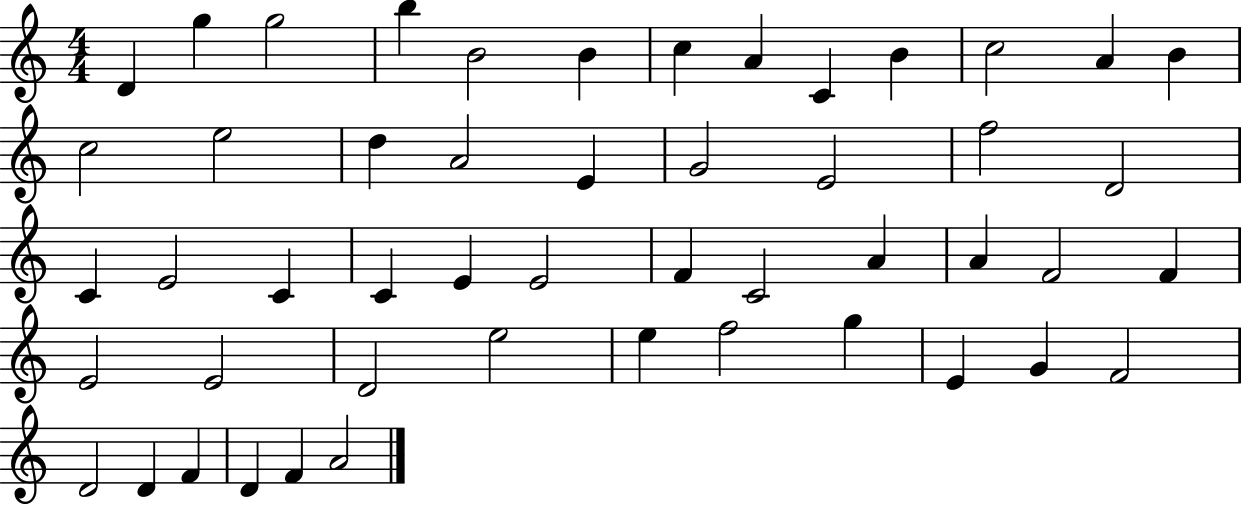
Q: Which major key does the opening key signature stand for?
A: C major